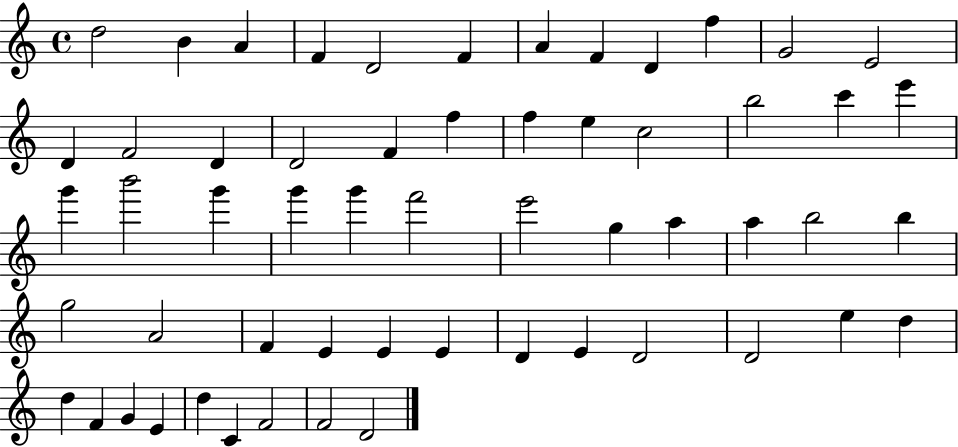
D5/h B4/q A4/q F4/q D4/h F4/q A4/q F4/q D4/q F5/q G4/h E4/h D4/q F4/h D4/q D4/h F4/q F5/q F5/q E5/q C5/h B5/h C6/q E6/q G6/q B6/h G6/q G6/q G6/q F6/h E6/h G5/q A5/q A5/q B5/h B5/q G5/h A4/h F4/q E4/q E4/q E4/q D4/q E4/q D4/h D4/h E5/q D5/q D5/q F4/q G4/q E4/q D5/q C4/q F4/h F4/h D4/h